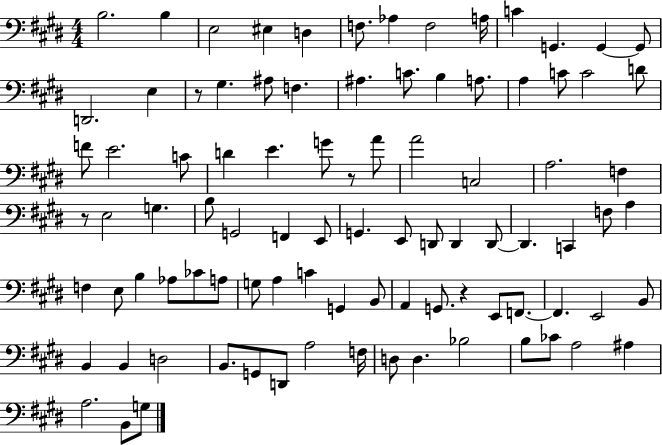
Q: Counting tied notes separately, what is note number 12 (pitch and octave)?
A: G2